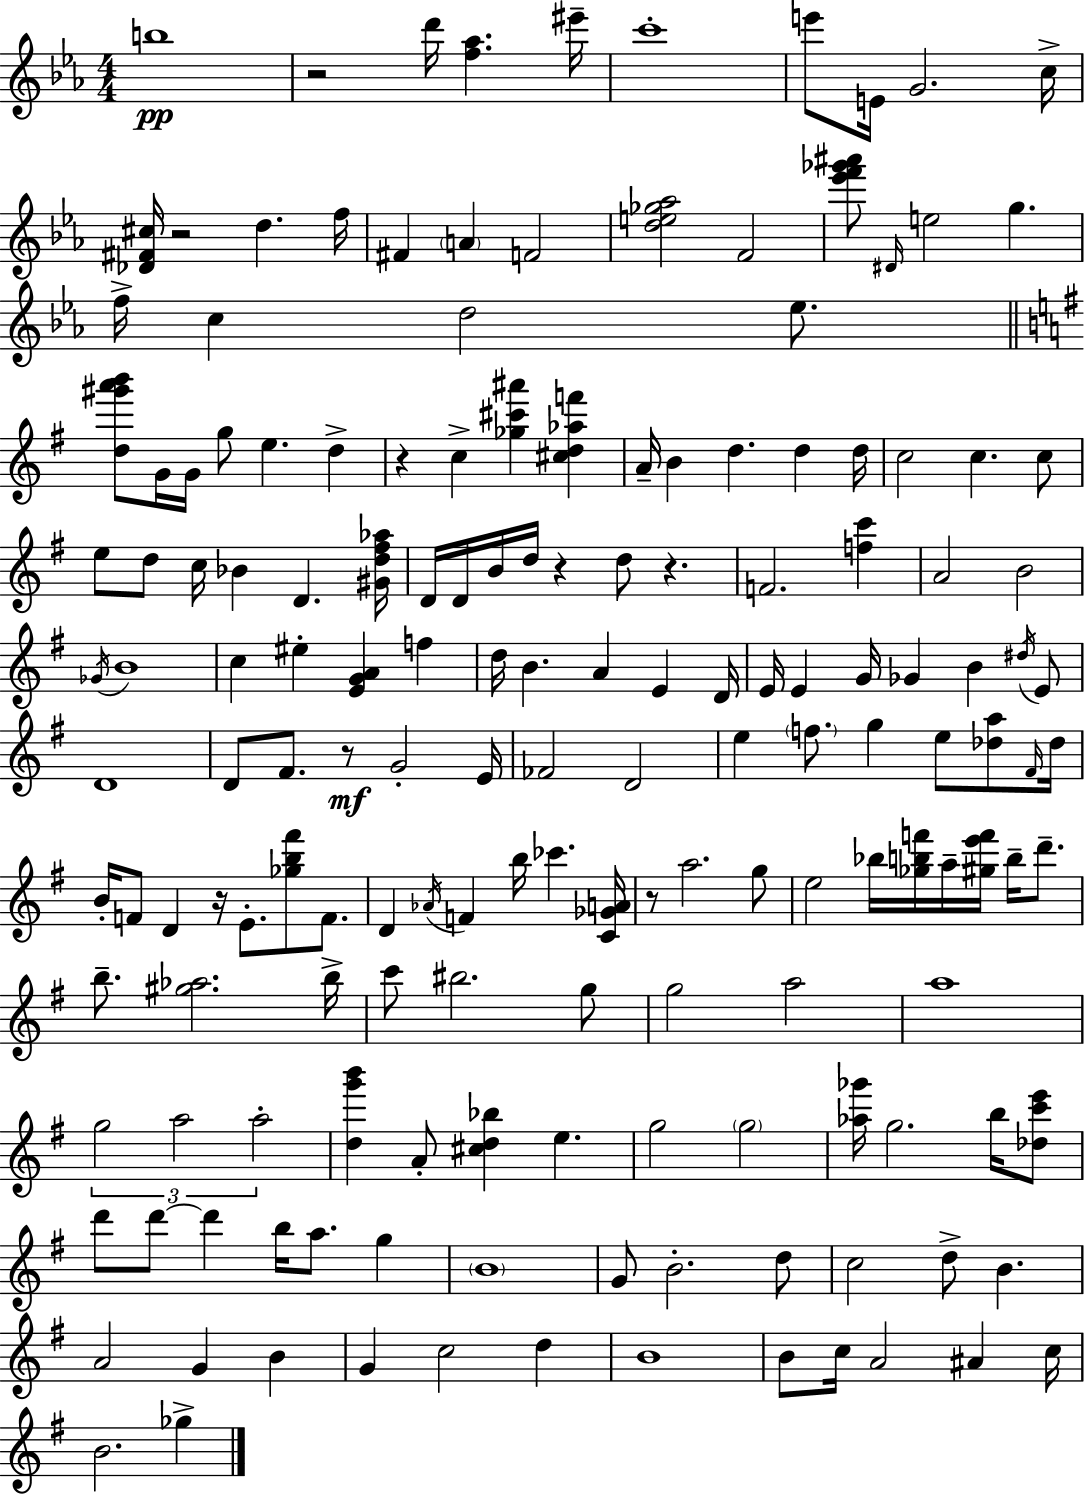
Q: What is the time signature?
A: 4/4